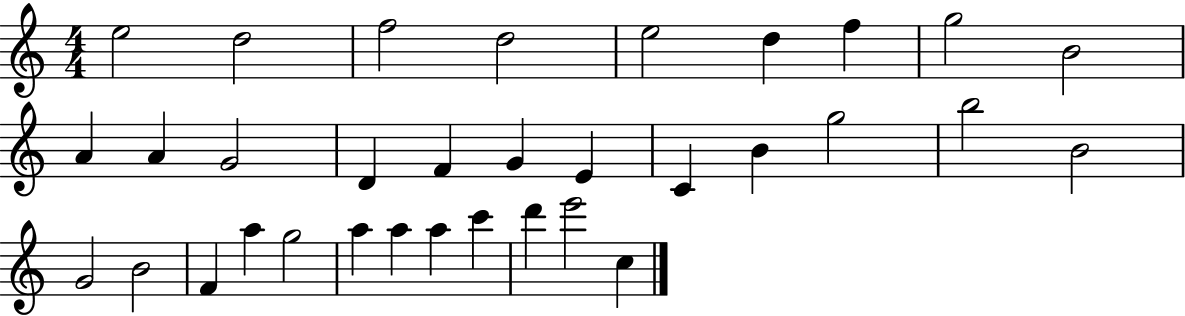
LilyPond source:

{
  \clef treble
  \numericTimeSignature
  \time 4/4
  \key c \major
  e''2 d''2 | f''2 d''2 | e''2 d''4 f''4 | g''2 b'2 | \break a'4 a'4 g'2 | d'4 f'4 g'4 e'4 | c'4 b'4 g''2 | b''2 b'2 | \break g'2 b'2 | f'4 a''4 g''2 | a''4 a''4 a''4 c'''4 | d'''4 e'''2 c''4 | \break \bar "|."
}